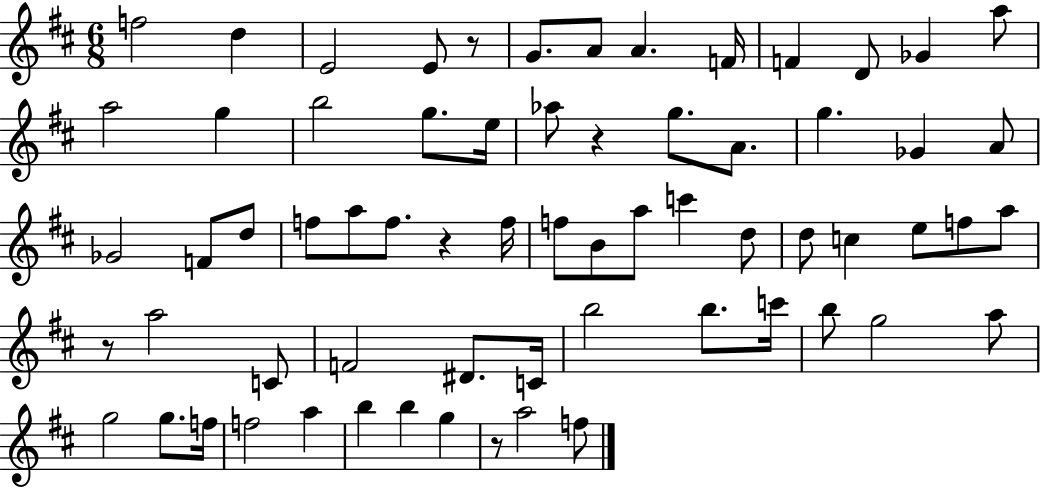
F5/h D5/q E4/h E4/e R/e G4/e. A4/e A4/q. F4/s F4/q D4/e Gb4/q A5/e A5/h G5/q B5/h G5/e. E5/s Ab5/e R/q G5/e. A4/e. G5/q. Gb4/q A4/e Gb4/h F4/e D5/e F5/e A5/e F5/e. R/q F5/s F5/e B4/e A5/e C6/q D5/e D5/e C5/q E5/e F5/e A5/e R/e A5/h C4/e F4/h D#4/e. C4/s B5/h B5/e. C6/s B5/e G5/h A5/e G5/h G5/e. F5/s F5/h A5/q B5/q B5/q G5/q R/e A5/h F5/e